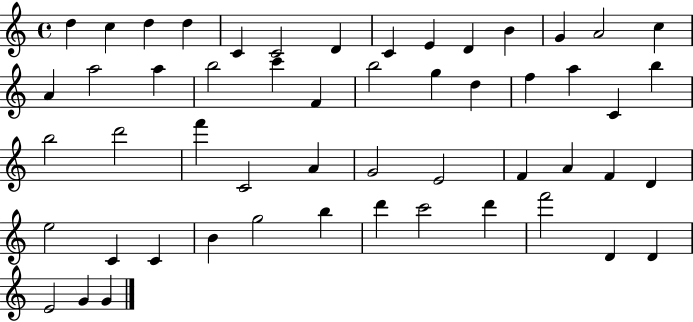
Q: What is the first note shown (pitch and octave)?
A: D5